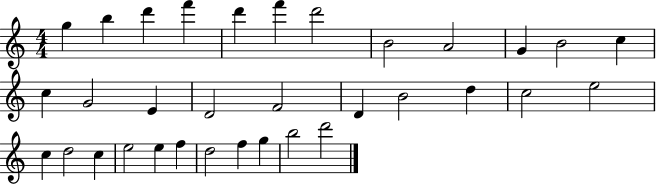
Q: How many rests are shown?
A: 0